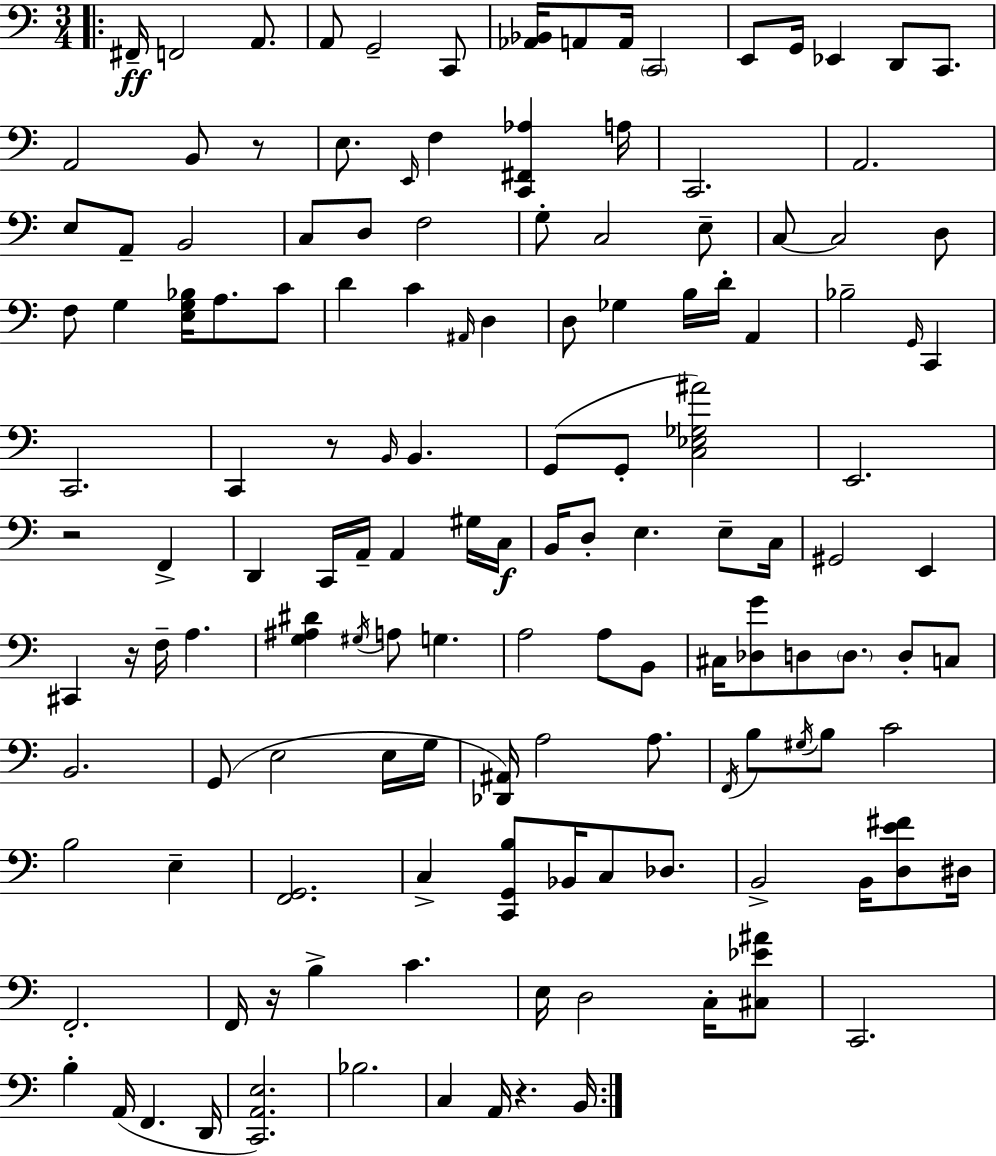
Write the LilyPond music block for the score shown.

{
  \clef bass
  \numericTimeSignature
  \time 3/4
  \key c \major
  \repeat volta 2 { \bar ".|:" fis,16--\ff f,2 a,8. | a,8 g,2-- c,8 | <aes, bes,>16 a,8 a,16 \parenthesize c,2 | e,8 g,16 ees,4 d,8 c,8. | \break a,2 b,8 r8 | e8. \grace { e,16 } f4 <c, fis, aes>4 a16 | c,2. | a,2. | \break e8 a,8-- b,2 | c8 d8 f2 | g8-. c2 e8-- | c8~ c2 d8 | \break f8 g4 <e g bes>16 a8. c'8 | d'4 c'4 \grace { ais,16 } d4 | d8 ges4 b16 d'16-. a,4 | bes2-- \grace { g,16 } c,4 | \break c,2. | c,4 r8 \grace { b,16 } b,4. | g,8( g,8-. <c ees ges ais'>2) | e,2. | \break r2 f,4-> | d,4 c,16 a,16-- a,4 gis16 c16\f | b,16 d8-. e4. e8-- c16 | gis,2 e,4 | \break cis,4 r16 f16-- a4. | <g ais dis'>4 \acciaccatura { gis16 } a8 g4. | a2 a8 b,8 | cis16 <des g'>8 d8 \parenthesize d8. d8-. c8 | \break b,2. | g,8( e2 e16 g16 | <des, ais,>16) a2 a8. | \acciaccatura { f,16 } b8 \acciaccatura { gis16 } b8 c'2 | \break b2 e4-- | <f, g,>2. | c4-> <c, g, b>8 bes,16 c8 des8. | b,2-> b,16 <d e' fis'>8 dis16 | \break f,2.-. | f,16 r16 b4-> c'4. | e16 d2 c16-. <cis ees' ais'>8 | c,2. | \break b4-. a,16( f,4. d,16 | <c, a, e>2.) | bes2. | c4 a,16 r4. b,16 | \break }
}